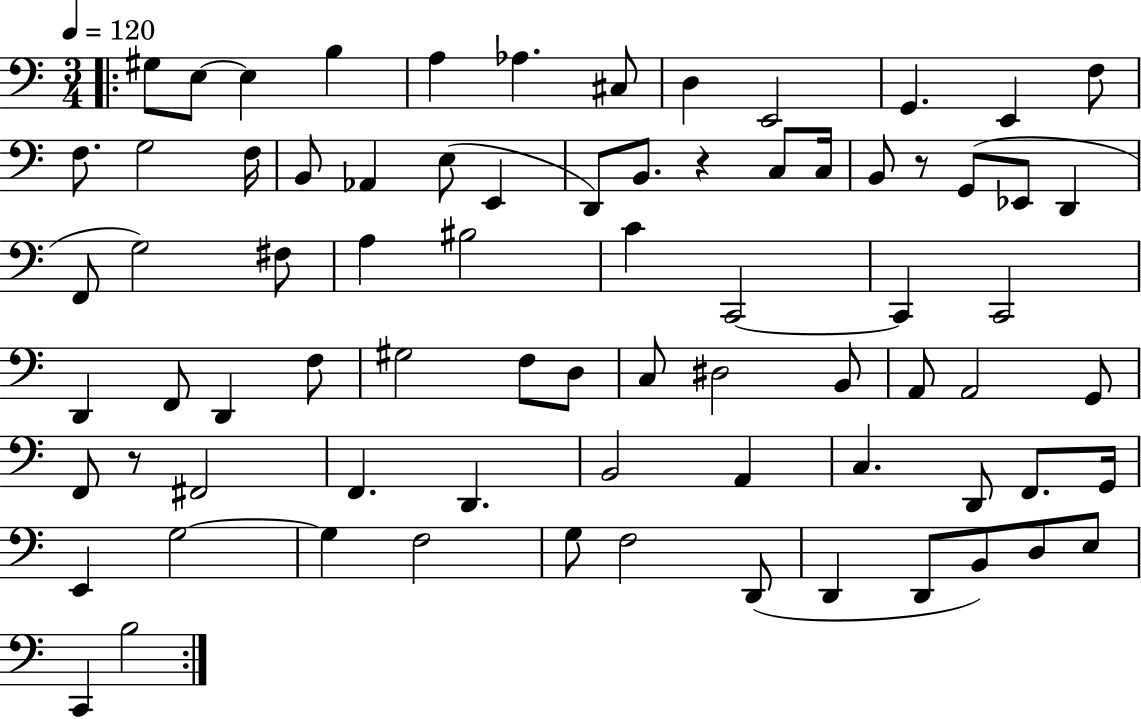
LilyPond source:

{
  \clef bass
  \numericTimeSignature
  \time 3/4
  \key c \major
  \tempo 4 = 120
  \repeat volta 2 { \bar ".|:" gis8 e8~ e4 b4 | a4 aes4. cis8 | d4 e,2 | g,4. e,4 f8 | \break f8. g2 f16 | b,8 aes,4 e8( e,4 | d,8) b,8. r4 c8 c16 | b,8 r8 g,8( ees,8 d,4 | \break f,8 g2) fis8 | a4 bis2 | c'4 c,2~ | c,4 c,2 | \break d,4 f,8 d,4 f8 | gis2 f8 d8 | c8 dis2 b,8 | a,8 a,2 g,8 | \break f,8 r8 fis,2 | f,4. d,4. | b,2 a,4 | c4. d,8 f,8. g,16 | \break e,4 g2~ | g4 f2 | g8 f2 d,8( | d,4 d,8 b,8) d8 e8 | \break c,4 b2 | }
}